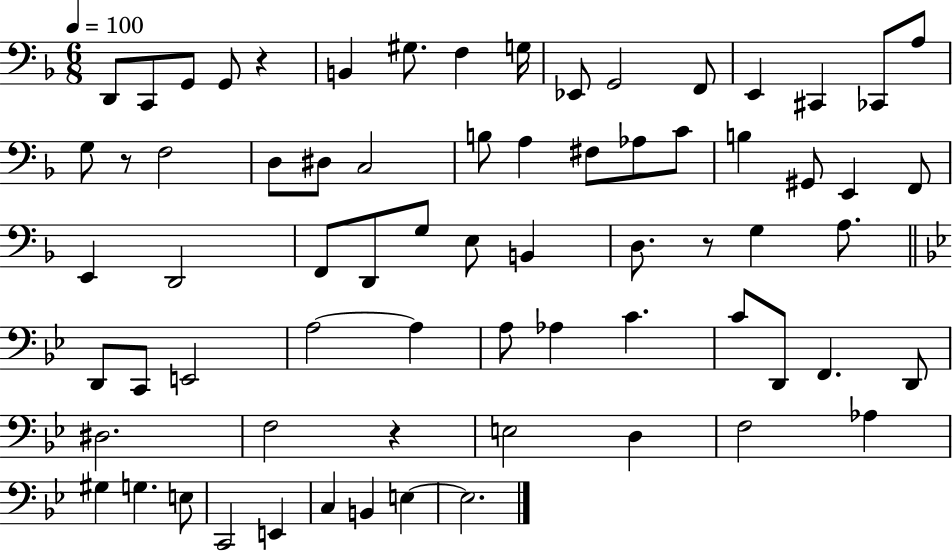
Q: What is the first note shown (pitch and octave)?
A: D2